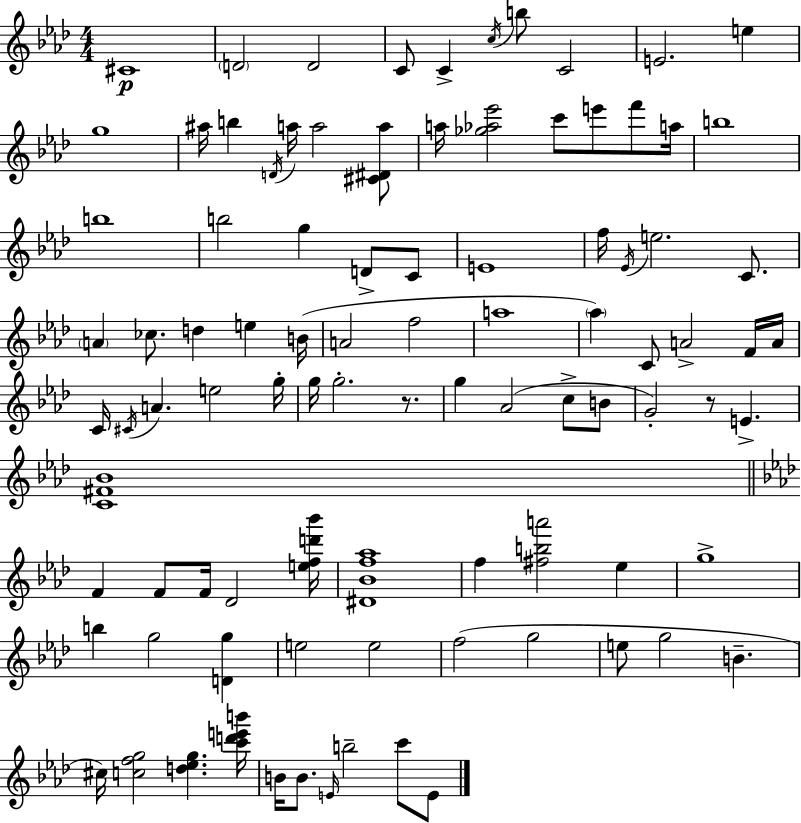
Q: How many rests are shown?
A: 2